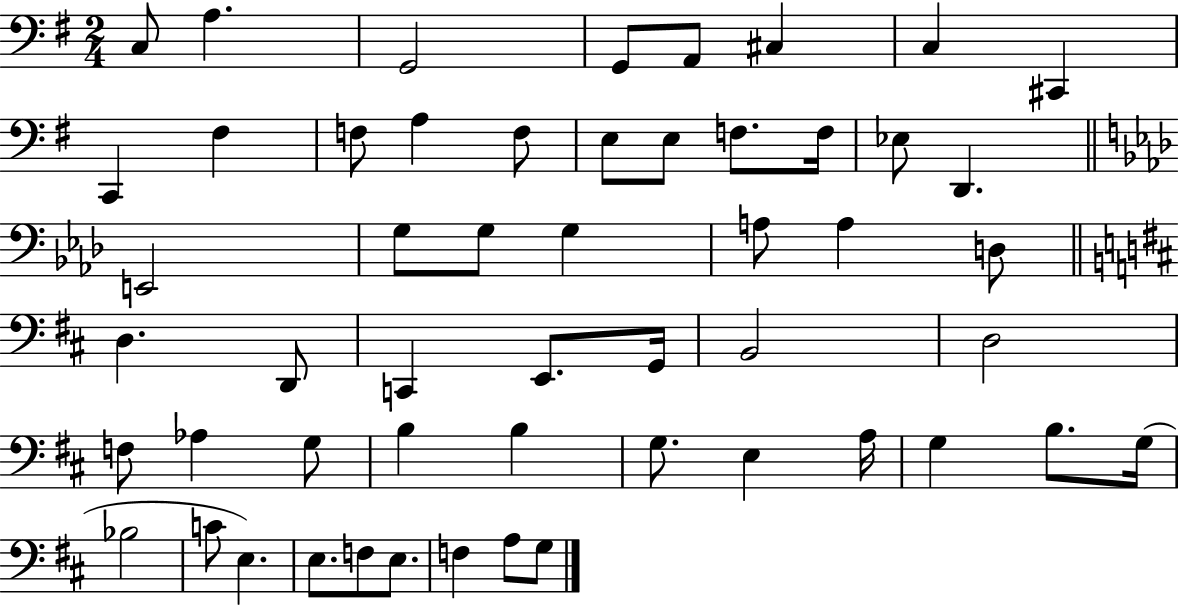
X:1
T:
M:2/4
L:1/8
K:G clef=bass
C, A,3 | G,,4 | G,, A,, ^C,2 | C,2 ^C,,2 |
C,,2 F,2 | =F, A,2 =F, | E, E, =F,3/2 =F,/2 | _E, D,,3 ||
K:Ab clef=bass
=E,,4 | G, G, G,2 | =A, =A,2 =D, ||
K:D clef=bass
D,3 D,, | =C,,2 E,,3/2 G,,/2 | B,,4 | D,4 |
=F, _A,2 G, | B,2 B,2 | G,3/2 E,2 A,/2 | G,2 B,3/2 (G,/2 |
_B,4 | =C E,3) | E,3/2 =F, E,3/2 | =F,2 A, G, |]